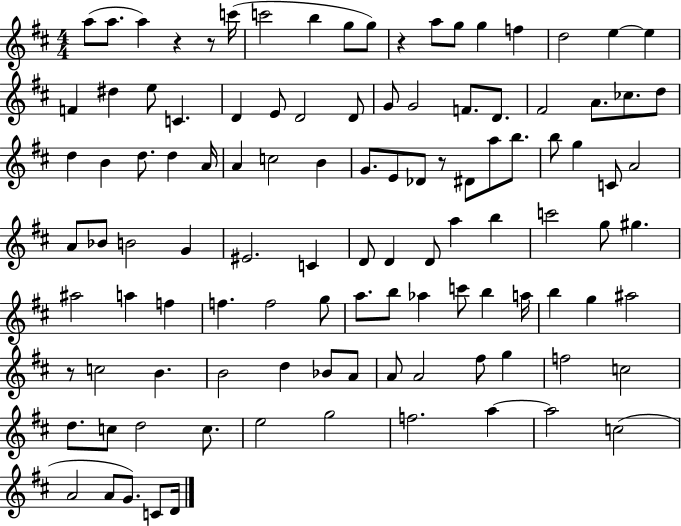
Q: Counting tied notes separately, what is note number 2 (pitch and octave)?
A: A5